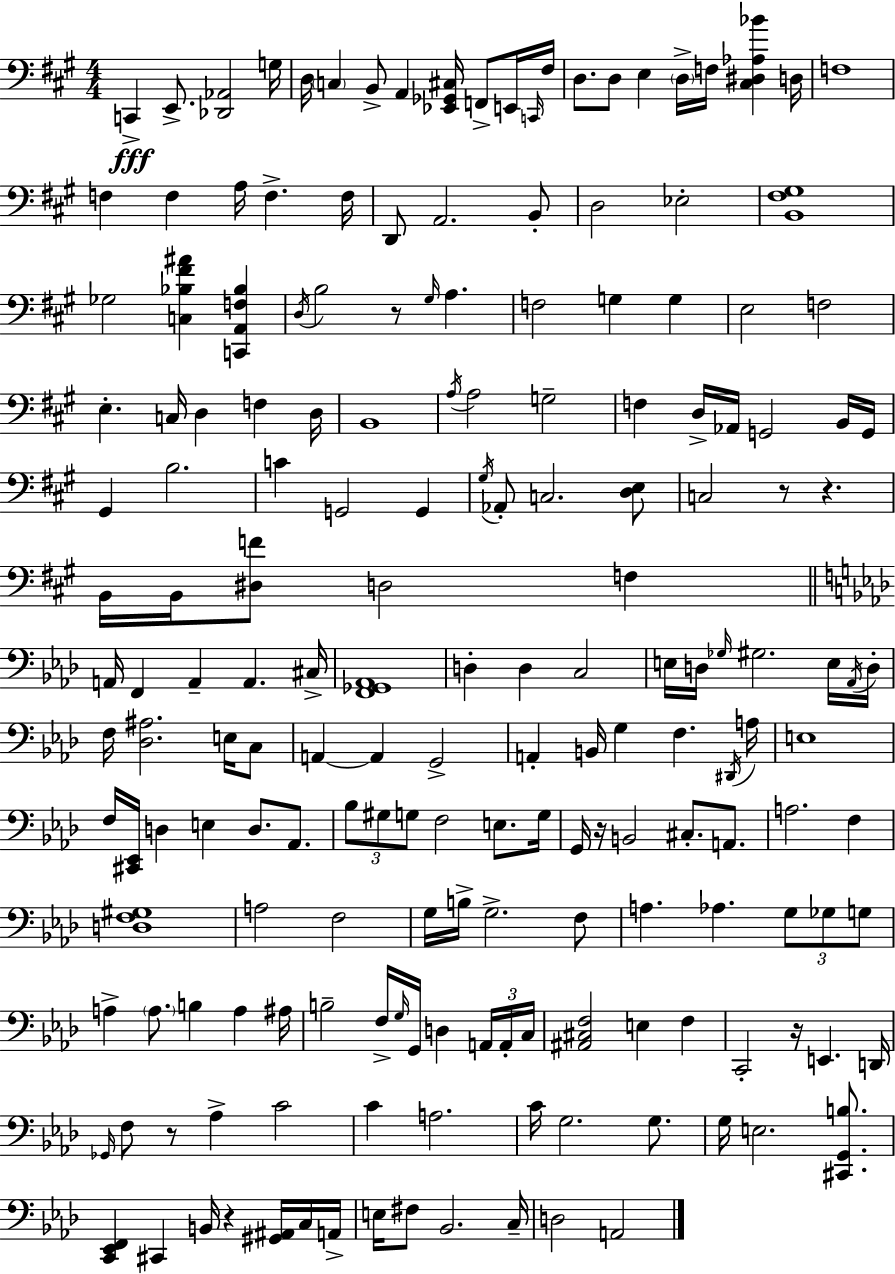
C2/q E2/e. [Db2,Ab2]/h G3/s D3/s C3/q B2/e A2/q [Eb2,Gb2,C#3]/s F2/e E2/s {C2/s} F#3/s D3/e. D3/e E3/q D3/s F3/s [C#3,D#3,Ab3,Bb4]/q D3/s F3/w F3/q F3/q A3/s F3/q. F3/s D2/e A2/h. B2/e D3/h Eb3/h [B2,F#3,G#3]/w Gb3/h [C3,Bb3,F#4,A#4]/q [C2,A2,F3,Bb3]/q {D3/s} B3/h R/e {G#3/s} A3/q. F3/h G3/q G3/q E3/h F3/h E3/q. C3/s D3/q F3/q D3/s B2/w {A3/s} A3/h G3/h F3/q D3/s Ab2/s G2/h B2/s G2/s G#2/q B3/h. C4/q G2/h G2/q {G#3/s} Ab2/e C3/h. [D3,E3]/e C3/h R/e R/q. B2/s B2/s [D#3,F4]/e D3/h F3/q A2/s F2/q A2/q A2/q. C#3/s [F2,Gb2,Ab2]/w D3/q D3/q C3/h E3/s D3/s {Gb3/s} G#3/h. E3/s {Ab2/s} D3/s F3/s [Db3,A#3]/h. E3/s C3/e A2/q A2/q G2/h A2/q B2/s G3/q F3/q. {D#2/s} A3/s E3/w F3/s [C#2,Eb2]/s D3/q E3/q D3/e. Ab2/e. 3(Bb3/e G#3/e G3/e) F3/h E3/e. G3/s G2/s R/s B2/h C#3/e. A2/e. A3/h. F3/q [D3,F3,G#3]/w A3/h F3/h G3/s B3/s G3/h. F3/e A3/q. Ab3/q. 3(G3/e Gb3/e G3/e) A3/q A3/e. B3/q A3/q A#3/s B3/h F3/s {G3/s} G2/s D3/q 3(A2/s A2/s C3/s) [A#2,C#3,F3]/h E3/q F3/q C2/h R/s E2/q. D2/s {Gb2/s} F3/e R/e Ab3/q C4/h C4/q A3/h. C4/s G3/h. G3/e. G3/s E3/h. [C#2,G2,B3]/e. [C2,Eb2,F2]/q C#2/q B2/s R/q [G#2,A#2]/s C3/s A2/s E3/s F#3/e Bb2/h. C3/s D3/h A2/h